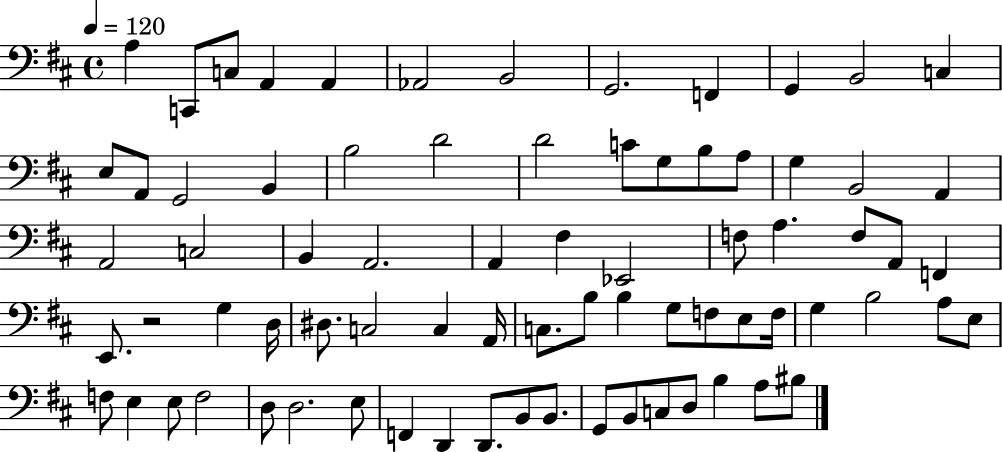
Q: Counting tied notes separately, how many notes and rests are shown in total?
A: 76